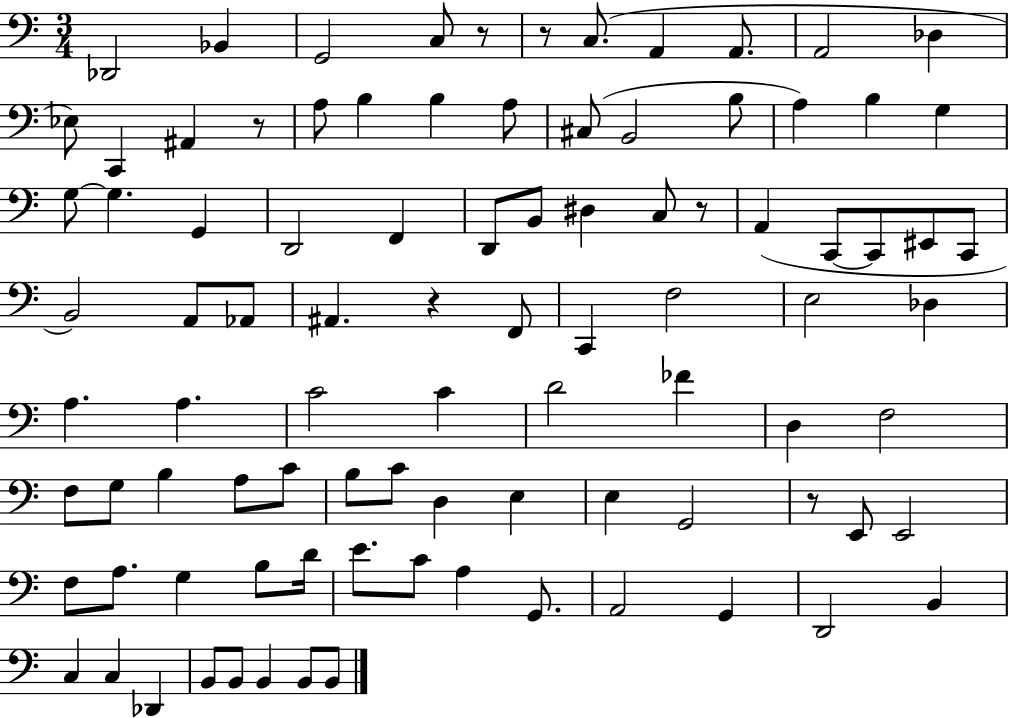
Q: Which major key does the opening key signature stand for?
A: C major